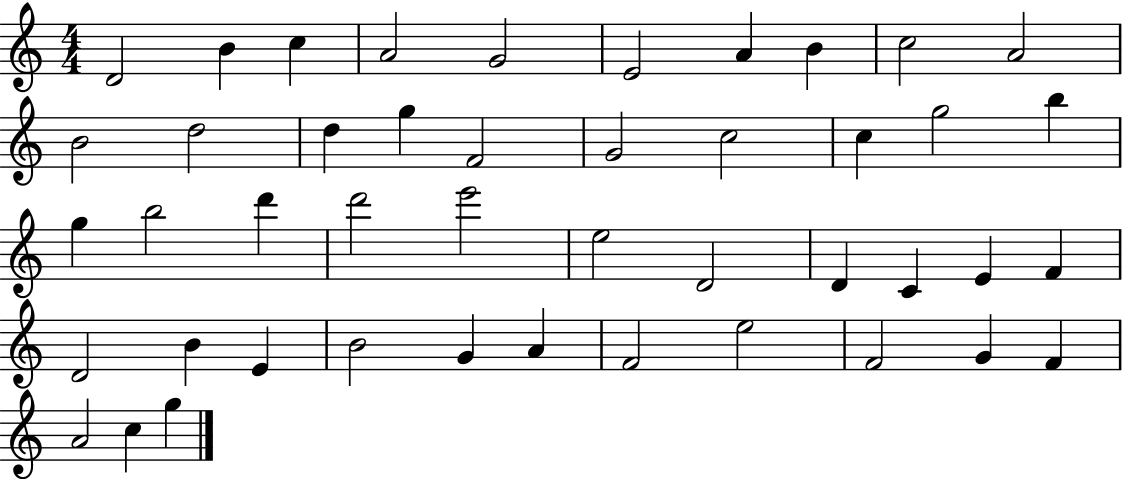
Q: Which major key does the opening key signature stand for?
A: C major